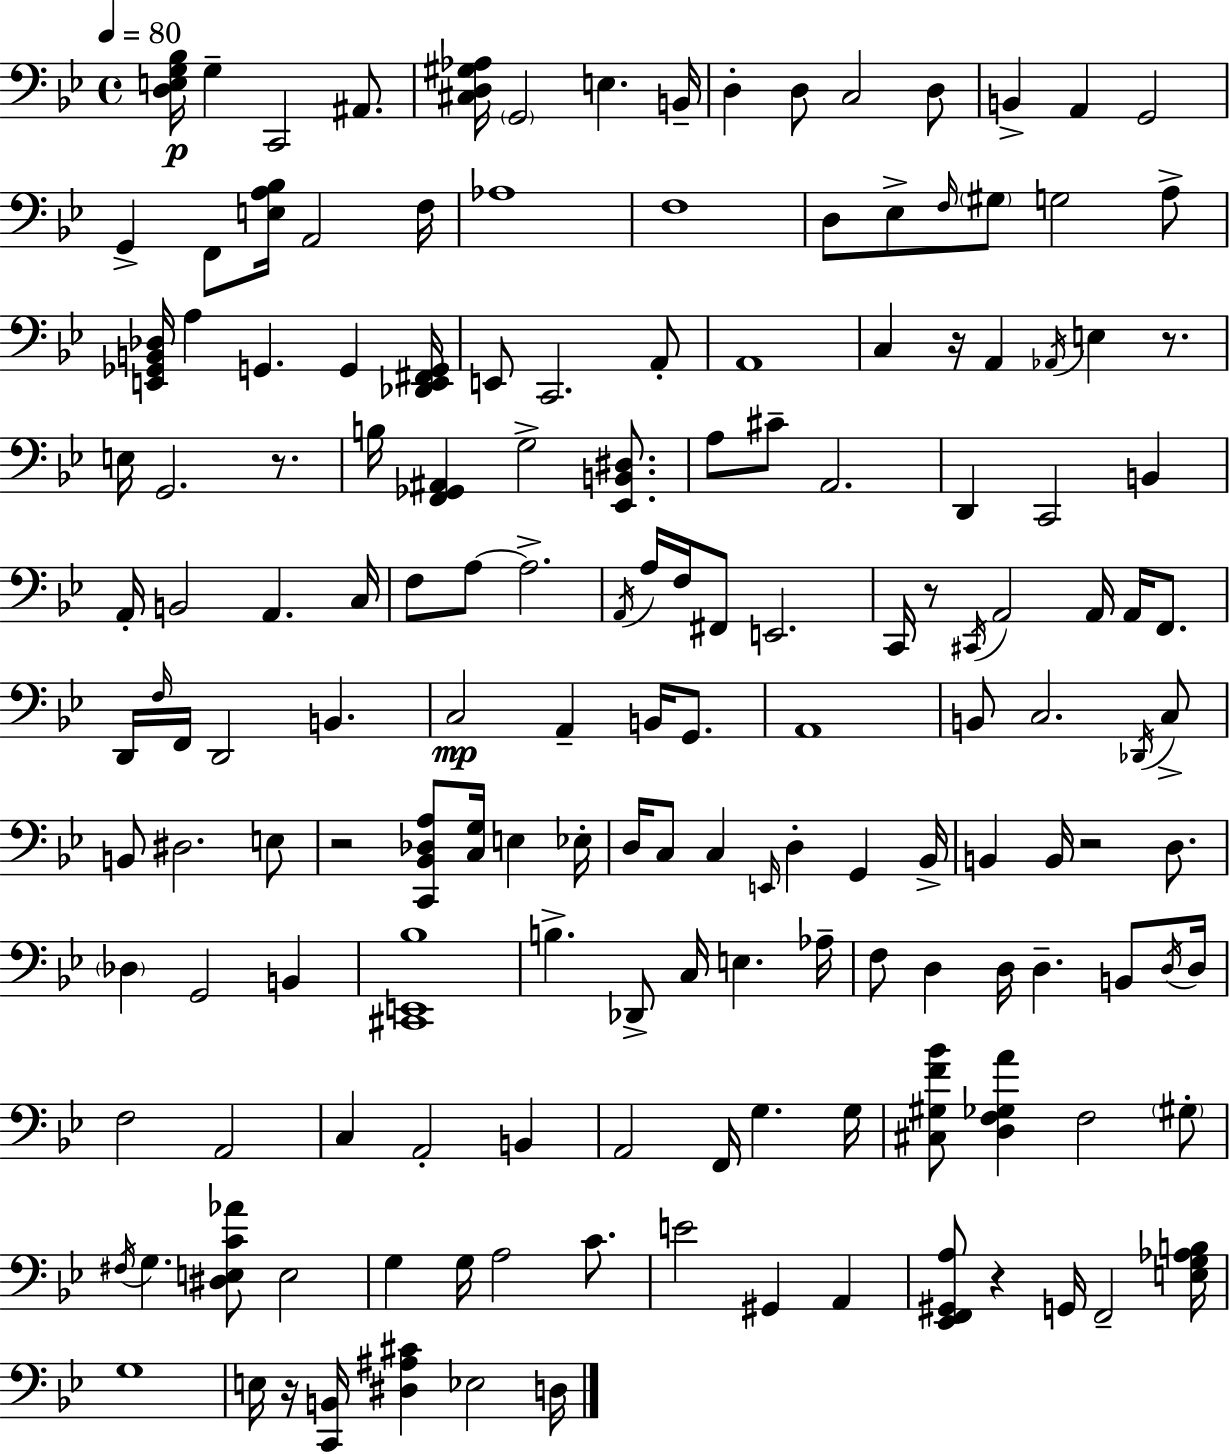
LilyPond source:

{
  \clef bass
  \time 4/4
  \defaultTimeSignature
  \key bes \major
  \tempo 4 = 80
  <d e g bes>16\p g4-- c,2 ais,8. | <cis d gis aes>16 \parenthesize g,2 e4. b,16-- | d4-. d8 c2 d8 | b,4-> a,4 g,2 | \break g,4-> f,8 <e a bes>16 a,2 f16 | aes1 | f1 | d8 ees8-> \grace { f16 } \parenthesize gis8 g2 a8-> | \break <e, ges, b, des>16 a4 g,4. g,4 <des, e, fis, g,>16 | e,8 c,2. a,8-. | a,1 | c4 r16 a,4 \acciaccatura { aes,16 } e4 r8. | \break e16 g,2. r8. | b16 <f, ges, ais,>4 g2-> <ees, b, dis>8. | a8 cis'8-- a,2. | d,4 c,2 b,4 | \break a,16-. b,2 a,4. c16 | f8 a8~ a2.-> | \acciaccatura { a,16 } a16 f16 fis,8 e,2. | c,16 r8 \acciaccatura { cis,16 } a,2 a,16 a,16 f,8. | \break d,16 \grace { f16 } f,16 d,2 b,4. | c2\mp a,4-- b,16 g,8. | a,1 | b,8 c2. \acciaccatura { des,16 } c8-> | \break b,8 dis2. e8 | r2 <c, bes, des a>8 <c g>16 e4 ees16-. | d16 c8 c4 \grace { e,16 } d4-. g,4 bes,16-> | b,4 b,16 r2 d8. | \break \parenthesize des4 g,2 b,4 | <cis, e, bes>1 | b4.-> des,8-> c16 e4. aes16-- | f8 d4 d16 d4.-- b,8 \acciaccatura { d16 } d16 | \break f2 a,2 | c4 a,2-. b,4 | a,2 f,16 g4. g16 | <cis gis f' bes'>8 <d f ges a'>4 f2 \parenthesize gis8-. | \break \acciaccatura { fis16 } g4. <dis e c' aes'>8 e2 | g4 g16 a2 c'8. | e'2 gis,4 a,4 | <ees, f, gis, a>8 r4 g,16 f,2-- <e g aes b>16 | \break g1 | e16 r16 <c, b,>16 <dis ais cis'>4 ees2 d16 | \bar "|."
}